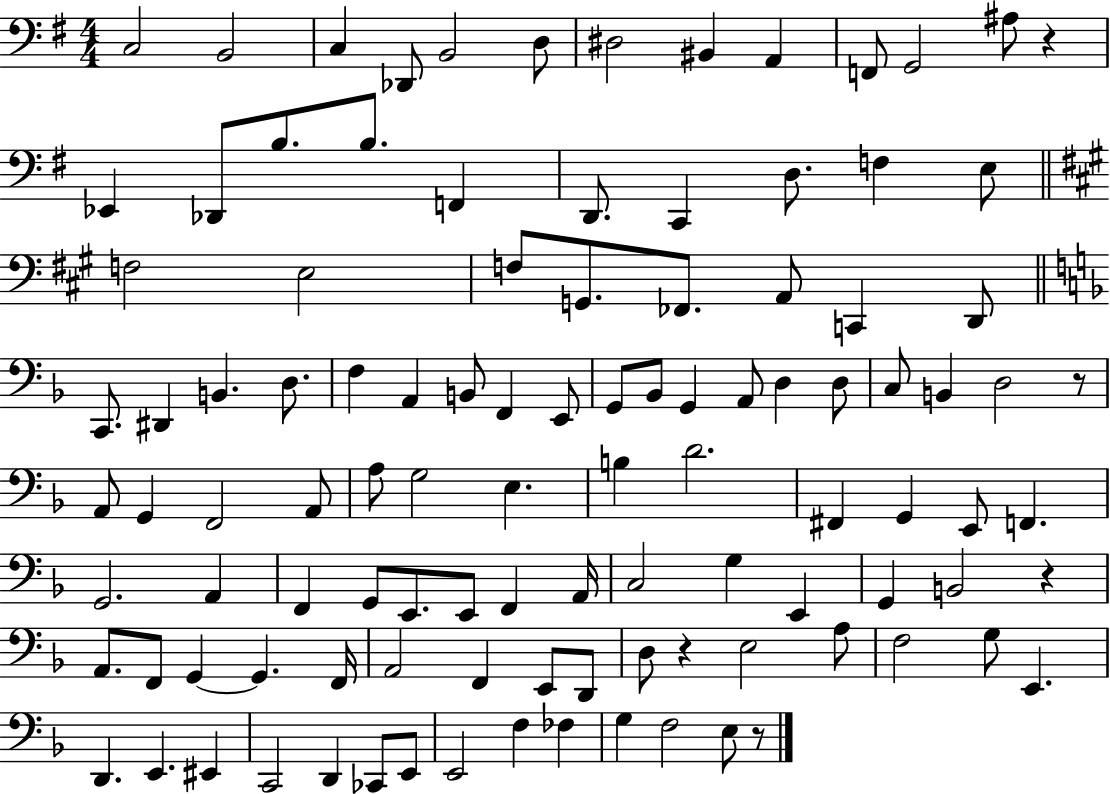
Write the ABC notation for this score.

X:1
T:
M:4/4
L:1/8
K:G clef=bass
C,4 B,,4 | C,2 _D,, B,,4 =D, | ^D,4 ^B,,2 A,,2 | =F,, G,,4 ^A, z2 |
_E,,2 _D,, B,3/2 B,3/2 =F,,2 | D,,3/2 C,,2 D,3/2 =F,2 E, ||
K:A clef=bass
=F,4 E,4 | =F, =G,,3/2 _F,,3/2 A,, =C,,2 D,, ||
K:Dm clef=bass
C,,3/2 ^D,,2 =B,,3 =D,3/2 | F,2 A,,2 =B,, F,,2 E,, | G,, B,, G,,2 A,, D,2 D, | C, =B,,2 D,4 z |
A,, G,,2 F,,4 A,, | A, G,4 E,3 | =B,2 D6 | ^F,,2 G,,2 E,, =F,,3 |
G,,6 A,,2 | F,,2 G,, E,,3/2 E,, F,,2 A,,/2 | C,4 G,2 E,,2 | G,,2 =B,,4 z2 |
A,,3/2 F,, G,,2- G,,3 F,,/2 | A,,4 F,,2 E,, D,, | D, z2 E,4 A, | F,4 G, E,,3 |
D,,3 E,,3 ^E,,2 | C,,4 D,,2 _C,, E,, | E,,4 F,2 _F,2 | G,2 F,4 E, z |]